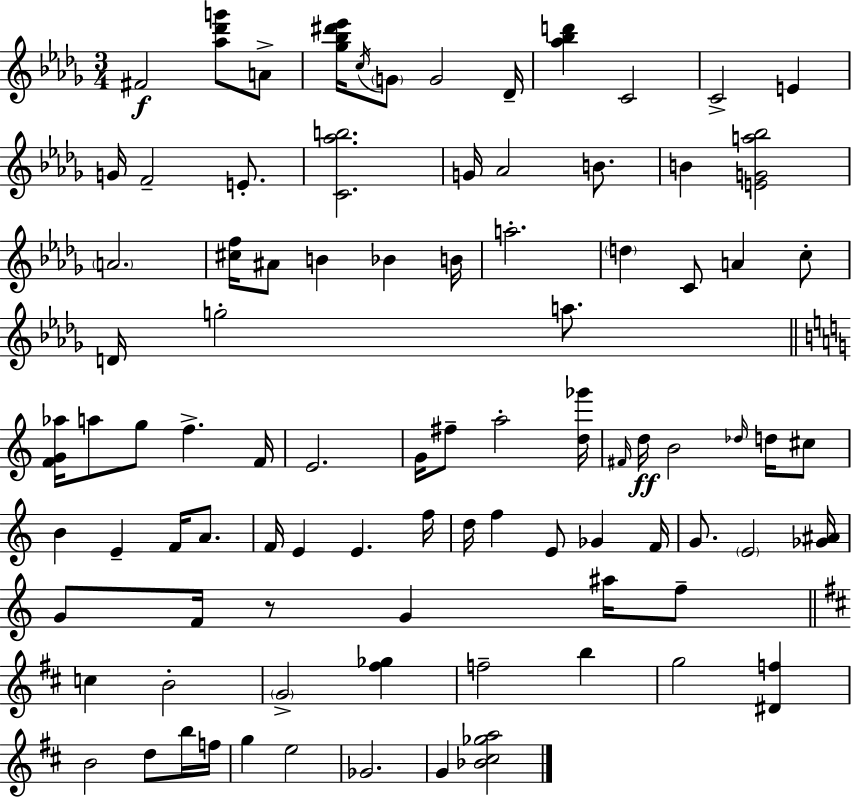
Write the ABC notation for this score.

X:1
T:
M:3/4
L:1/8
K:Bbm
!f!^F4 [ad'=g'] !accent!=A | [gb^d'e']/2 {/c/2} =G =G4 !tenuto!_D/2 | [ab=d']2 C4 | !accent!C4 =E2 |
=G/2 !tenuto!F4 .=E3/2 | [Ca=b]6 | =G/2 A4 =B3/2 | =B2 [=E=G=a_b]4 |
=A6 | [^cf]/2 ^A =B2 _B2 =B/2 | .=a6 | =d2 C =A2 .c |
=D/2 .=g4 =a3/2 ||
K:C
[FG_a]/2 =a g !accent!f3 F/2 | E6 | G/2 !tenuto!^f .a4 [d_g']/2 | {^F/2} !ff!d/2 B4 {_d/2} =d/2 ^c |
B2 !tenuto!E2 F/2 A3/2 | F/2 E2 E3 f/2 | d/2 f2 E _G2 F/2 | G3/2 E4 [_G^A]/2 |
G F/2 z G2 ^a/2 !tenuto!f ||
K:D
=c2 .B4 | !accent!G4 [f_g]2 | !tenuto!=f4 b2 | g4 [^D=f]2 |
B4 d b/2 =f/2 | g2 e4 | _G6 | G2 [_Bc_ga]4 |]